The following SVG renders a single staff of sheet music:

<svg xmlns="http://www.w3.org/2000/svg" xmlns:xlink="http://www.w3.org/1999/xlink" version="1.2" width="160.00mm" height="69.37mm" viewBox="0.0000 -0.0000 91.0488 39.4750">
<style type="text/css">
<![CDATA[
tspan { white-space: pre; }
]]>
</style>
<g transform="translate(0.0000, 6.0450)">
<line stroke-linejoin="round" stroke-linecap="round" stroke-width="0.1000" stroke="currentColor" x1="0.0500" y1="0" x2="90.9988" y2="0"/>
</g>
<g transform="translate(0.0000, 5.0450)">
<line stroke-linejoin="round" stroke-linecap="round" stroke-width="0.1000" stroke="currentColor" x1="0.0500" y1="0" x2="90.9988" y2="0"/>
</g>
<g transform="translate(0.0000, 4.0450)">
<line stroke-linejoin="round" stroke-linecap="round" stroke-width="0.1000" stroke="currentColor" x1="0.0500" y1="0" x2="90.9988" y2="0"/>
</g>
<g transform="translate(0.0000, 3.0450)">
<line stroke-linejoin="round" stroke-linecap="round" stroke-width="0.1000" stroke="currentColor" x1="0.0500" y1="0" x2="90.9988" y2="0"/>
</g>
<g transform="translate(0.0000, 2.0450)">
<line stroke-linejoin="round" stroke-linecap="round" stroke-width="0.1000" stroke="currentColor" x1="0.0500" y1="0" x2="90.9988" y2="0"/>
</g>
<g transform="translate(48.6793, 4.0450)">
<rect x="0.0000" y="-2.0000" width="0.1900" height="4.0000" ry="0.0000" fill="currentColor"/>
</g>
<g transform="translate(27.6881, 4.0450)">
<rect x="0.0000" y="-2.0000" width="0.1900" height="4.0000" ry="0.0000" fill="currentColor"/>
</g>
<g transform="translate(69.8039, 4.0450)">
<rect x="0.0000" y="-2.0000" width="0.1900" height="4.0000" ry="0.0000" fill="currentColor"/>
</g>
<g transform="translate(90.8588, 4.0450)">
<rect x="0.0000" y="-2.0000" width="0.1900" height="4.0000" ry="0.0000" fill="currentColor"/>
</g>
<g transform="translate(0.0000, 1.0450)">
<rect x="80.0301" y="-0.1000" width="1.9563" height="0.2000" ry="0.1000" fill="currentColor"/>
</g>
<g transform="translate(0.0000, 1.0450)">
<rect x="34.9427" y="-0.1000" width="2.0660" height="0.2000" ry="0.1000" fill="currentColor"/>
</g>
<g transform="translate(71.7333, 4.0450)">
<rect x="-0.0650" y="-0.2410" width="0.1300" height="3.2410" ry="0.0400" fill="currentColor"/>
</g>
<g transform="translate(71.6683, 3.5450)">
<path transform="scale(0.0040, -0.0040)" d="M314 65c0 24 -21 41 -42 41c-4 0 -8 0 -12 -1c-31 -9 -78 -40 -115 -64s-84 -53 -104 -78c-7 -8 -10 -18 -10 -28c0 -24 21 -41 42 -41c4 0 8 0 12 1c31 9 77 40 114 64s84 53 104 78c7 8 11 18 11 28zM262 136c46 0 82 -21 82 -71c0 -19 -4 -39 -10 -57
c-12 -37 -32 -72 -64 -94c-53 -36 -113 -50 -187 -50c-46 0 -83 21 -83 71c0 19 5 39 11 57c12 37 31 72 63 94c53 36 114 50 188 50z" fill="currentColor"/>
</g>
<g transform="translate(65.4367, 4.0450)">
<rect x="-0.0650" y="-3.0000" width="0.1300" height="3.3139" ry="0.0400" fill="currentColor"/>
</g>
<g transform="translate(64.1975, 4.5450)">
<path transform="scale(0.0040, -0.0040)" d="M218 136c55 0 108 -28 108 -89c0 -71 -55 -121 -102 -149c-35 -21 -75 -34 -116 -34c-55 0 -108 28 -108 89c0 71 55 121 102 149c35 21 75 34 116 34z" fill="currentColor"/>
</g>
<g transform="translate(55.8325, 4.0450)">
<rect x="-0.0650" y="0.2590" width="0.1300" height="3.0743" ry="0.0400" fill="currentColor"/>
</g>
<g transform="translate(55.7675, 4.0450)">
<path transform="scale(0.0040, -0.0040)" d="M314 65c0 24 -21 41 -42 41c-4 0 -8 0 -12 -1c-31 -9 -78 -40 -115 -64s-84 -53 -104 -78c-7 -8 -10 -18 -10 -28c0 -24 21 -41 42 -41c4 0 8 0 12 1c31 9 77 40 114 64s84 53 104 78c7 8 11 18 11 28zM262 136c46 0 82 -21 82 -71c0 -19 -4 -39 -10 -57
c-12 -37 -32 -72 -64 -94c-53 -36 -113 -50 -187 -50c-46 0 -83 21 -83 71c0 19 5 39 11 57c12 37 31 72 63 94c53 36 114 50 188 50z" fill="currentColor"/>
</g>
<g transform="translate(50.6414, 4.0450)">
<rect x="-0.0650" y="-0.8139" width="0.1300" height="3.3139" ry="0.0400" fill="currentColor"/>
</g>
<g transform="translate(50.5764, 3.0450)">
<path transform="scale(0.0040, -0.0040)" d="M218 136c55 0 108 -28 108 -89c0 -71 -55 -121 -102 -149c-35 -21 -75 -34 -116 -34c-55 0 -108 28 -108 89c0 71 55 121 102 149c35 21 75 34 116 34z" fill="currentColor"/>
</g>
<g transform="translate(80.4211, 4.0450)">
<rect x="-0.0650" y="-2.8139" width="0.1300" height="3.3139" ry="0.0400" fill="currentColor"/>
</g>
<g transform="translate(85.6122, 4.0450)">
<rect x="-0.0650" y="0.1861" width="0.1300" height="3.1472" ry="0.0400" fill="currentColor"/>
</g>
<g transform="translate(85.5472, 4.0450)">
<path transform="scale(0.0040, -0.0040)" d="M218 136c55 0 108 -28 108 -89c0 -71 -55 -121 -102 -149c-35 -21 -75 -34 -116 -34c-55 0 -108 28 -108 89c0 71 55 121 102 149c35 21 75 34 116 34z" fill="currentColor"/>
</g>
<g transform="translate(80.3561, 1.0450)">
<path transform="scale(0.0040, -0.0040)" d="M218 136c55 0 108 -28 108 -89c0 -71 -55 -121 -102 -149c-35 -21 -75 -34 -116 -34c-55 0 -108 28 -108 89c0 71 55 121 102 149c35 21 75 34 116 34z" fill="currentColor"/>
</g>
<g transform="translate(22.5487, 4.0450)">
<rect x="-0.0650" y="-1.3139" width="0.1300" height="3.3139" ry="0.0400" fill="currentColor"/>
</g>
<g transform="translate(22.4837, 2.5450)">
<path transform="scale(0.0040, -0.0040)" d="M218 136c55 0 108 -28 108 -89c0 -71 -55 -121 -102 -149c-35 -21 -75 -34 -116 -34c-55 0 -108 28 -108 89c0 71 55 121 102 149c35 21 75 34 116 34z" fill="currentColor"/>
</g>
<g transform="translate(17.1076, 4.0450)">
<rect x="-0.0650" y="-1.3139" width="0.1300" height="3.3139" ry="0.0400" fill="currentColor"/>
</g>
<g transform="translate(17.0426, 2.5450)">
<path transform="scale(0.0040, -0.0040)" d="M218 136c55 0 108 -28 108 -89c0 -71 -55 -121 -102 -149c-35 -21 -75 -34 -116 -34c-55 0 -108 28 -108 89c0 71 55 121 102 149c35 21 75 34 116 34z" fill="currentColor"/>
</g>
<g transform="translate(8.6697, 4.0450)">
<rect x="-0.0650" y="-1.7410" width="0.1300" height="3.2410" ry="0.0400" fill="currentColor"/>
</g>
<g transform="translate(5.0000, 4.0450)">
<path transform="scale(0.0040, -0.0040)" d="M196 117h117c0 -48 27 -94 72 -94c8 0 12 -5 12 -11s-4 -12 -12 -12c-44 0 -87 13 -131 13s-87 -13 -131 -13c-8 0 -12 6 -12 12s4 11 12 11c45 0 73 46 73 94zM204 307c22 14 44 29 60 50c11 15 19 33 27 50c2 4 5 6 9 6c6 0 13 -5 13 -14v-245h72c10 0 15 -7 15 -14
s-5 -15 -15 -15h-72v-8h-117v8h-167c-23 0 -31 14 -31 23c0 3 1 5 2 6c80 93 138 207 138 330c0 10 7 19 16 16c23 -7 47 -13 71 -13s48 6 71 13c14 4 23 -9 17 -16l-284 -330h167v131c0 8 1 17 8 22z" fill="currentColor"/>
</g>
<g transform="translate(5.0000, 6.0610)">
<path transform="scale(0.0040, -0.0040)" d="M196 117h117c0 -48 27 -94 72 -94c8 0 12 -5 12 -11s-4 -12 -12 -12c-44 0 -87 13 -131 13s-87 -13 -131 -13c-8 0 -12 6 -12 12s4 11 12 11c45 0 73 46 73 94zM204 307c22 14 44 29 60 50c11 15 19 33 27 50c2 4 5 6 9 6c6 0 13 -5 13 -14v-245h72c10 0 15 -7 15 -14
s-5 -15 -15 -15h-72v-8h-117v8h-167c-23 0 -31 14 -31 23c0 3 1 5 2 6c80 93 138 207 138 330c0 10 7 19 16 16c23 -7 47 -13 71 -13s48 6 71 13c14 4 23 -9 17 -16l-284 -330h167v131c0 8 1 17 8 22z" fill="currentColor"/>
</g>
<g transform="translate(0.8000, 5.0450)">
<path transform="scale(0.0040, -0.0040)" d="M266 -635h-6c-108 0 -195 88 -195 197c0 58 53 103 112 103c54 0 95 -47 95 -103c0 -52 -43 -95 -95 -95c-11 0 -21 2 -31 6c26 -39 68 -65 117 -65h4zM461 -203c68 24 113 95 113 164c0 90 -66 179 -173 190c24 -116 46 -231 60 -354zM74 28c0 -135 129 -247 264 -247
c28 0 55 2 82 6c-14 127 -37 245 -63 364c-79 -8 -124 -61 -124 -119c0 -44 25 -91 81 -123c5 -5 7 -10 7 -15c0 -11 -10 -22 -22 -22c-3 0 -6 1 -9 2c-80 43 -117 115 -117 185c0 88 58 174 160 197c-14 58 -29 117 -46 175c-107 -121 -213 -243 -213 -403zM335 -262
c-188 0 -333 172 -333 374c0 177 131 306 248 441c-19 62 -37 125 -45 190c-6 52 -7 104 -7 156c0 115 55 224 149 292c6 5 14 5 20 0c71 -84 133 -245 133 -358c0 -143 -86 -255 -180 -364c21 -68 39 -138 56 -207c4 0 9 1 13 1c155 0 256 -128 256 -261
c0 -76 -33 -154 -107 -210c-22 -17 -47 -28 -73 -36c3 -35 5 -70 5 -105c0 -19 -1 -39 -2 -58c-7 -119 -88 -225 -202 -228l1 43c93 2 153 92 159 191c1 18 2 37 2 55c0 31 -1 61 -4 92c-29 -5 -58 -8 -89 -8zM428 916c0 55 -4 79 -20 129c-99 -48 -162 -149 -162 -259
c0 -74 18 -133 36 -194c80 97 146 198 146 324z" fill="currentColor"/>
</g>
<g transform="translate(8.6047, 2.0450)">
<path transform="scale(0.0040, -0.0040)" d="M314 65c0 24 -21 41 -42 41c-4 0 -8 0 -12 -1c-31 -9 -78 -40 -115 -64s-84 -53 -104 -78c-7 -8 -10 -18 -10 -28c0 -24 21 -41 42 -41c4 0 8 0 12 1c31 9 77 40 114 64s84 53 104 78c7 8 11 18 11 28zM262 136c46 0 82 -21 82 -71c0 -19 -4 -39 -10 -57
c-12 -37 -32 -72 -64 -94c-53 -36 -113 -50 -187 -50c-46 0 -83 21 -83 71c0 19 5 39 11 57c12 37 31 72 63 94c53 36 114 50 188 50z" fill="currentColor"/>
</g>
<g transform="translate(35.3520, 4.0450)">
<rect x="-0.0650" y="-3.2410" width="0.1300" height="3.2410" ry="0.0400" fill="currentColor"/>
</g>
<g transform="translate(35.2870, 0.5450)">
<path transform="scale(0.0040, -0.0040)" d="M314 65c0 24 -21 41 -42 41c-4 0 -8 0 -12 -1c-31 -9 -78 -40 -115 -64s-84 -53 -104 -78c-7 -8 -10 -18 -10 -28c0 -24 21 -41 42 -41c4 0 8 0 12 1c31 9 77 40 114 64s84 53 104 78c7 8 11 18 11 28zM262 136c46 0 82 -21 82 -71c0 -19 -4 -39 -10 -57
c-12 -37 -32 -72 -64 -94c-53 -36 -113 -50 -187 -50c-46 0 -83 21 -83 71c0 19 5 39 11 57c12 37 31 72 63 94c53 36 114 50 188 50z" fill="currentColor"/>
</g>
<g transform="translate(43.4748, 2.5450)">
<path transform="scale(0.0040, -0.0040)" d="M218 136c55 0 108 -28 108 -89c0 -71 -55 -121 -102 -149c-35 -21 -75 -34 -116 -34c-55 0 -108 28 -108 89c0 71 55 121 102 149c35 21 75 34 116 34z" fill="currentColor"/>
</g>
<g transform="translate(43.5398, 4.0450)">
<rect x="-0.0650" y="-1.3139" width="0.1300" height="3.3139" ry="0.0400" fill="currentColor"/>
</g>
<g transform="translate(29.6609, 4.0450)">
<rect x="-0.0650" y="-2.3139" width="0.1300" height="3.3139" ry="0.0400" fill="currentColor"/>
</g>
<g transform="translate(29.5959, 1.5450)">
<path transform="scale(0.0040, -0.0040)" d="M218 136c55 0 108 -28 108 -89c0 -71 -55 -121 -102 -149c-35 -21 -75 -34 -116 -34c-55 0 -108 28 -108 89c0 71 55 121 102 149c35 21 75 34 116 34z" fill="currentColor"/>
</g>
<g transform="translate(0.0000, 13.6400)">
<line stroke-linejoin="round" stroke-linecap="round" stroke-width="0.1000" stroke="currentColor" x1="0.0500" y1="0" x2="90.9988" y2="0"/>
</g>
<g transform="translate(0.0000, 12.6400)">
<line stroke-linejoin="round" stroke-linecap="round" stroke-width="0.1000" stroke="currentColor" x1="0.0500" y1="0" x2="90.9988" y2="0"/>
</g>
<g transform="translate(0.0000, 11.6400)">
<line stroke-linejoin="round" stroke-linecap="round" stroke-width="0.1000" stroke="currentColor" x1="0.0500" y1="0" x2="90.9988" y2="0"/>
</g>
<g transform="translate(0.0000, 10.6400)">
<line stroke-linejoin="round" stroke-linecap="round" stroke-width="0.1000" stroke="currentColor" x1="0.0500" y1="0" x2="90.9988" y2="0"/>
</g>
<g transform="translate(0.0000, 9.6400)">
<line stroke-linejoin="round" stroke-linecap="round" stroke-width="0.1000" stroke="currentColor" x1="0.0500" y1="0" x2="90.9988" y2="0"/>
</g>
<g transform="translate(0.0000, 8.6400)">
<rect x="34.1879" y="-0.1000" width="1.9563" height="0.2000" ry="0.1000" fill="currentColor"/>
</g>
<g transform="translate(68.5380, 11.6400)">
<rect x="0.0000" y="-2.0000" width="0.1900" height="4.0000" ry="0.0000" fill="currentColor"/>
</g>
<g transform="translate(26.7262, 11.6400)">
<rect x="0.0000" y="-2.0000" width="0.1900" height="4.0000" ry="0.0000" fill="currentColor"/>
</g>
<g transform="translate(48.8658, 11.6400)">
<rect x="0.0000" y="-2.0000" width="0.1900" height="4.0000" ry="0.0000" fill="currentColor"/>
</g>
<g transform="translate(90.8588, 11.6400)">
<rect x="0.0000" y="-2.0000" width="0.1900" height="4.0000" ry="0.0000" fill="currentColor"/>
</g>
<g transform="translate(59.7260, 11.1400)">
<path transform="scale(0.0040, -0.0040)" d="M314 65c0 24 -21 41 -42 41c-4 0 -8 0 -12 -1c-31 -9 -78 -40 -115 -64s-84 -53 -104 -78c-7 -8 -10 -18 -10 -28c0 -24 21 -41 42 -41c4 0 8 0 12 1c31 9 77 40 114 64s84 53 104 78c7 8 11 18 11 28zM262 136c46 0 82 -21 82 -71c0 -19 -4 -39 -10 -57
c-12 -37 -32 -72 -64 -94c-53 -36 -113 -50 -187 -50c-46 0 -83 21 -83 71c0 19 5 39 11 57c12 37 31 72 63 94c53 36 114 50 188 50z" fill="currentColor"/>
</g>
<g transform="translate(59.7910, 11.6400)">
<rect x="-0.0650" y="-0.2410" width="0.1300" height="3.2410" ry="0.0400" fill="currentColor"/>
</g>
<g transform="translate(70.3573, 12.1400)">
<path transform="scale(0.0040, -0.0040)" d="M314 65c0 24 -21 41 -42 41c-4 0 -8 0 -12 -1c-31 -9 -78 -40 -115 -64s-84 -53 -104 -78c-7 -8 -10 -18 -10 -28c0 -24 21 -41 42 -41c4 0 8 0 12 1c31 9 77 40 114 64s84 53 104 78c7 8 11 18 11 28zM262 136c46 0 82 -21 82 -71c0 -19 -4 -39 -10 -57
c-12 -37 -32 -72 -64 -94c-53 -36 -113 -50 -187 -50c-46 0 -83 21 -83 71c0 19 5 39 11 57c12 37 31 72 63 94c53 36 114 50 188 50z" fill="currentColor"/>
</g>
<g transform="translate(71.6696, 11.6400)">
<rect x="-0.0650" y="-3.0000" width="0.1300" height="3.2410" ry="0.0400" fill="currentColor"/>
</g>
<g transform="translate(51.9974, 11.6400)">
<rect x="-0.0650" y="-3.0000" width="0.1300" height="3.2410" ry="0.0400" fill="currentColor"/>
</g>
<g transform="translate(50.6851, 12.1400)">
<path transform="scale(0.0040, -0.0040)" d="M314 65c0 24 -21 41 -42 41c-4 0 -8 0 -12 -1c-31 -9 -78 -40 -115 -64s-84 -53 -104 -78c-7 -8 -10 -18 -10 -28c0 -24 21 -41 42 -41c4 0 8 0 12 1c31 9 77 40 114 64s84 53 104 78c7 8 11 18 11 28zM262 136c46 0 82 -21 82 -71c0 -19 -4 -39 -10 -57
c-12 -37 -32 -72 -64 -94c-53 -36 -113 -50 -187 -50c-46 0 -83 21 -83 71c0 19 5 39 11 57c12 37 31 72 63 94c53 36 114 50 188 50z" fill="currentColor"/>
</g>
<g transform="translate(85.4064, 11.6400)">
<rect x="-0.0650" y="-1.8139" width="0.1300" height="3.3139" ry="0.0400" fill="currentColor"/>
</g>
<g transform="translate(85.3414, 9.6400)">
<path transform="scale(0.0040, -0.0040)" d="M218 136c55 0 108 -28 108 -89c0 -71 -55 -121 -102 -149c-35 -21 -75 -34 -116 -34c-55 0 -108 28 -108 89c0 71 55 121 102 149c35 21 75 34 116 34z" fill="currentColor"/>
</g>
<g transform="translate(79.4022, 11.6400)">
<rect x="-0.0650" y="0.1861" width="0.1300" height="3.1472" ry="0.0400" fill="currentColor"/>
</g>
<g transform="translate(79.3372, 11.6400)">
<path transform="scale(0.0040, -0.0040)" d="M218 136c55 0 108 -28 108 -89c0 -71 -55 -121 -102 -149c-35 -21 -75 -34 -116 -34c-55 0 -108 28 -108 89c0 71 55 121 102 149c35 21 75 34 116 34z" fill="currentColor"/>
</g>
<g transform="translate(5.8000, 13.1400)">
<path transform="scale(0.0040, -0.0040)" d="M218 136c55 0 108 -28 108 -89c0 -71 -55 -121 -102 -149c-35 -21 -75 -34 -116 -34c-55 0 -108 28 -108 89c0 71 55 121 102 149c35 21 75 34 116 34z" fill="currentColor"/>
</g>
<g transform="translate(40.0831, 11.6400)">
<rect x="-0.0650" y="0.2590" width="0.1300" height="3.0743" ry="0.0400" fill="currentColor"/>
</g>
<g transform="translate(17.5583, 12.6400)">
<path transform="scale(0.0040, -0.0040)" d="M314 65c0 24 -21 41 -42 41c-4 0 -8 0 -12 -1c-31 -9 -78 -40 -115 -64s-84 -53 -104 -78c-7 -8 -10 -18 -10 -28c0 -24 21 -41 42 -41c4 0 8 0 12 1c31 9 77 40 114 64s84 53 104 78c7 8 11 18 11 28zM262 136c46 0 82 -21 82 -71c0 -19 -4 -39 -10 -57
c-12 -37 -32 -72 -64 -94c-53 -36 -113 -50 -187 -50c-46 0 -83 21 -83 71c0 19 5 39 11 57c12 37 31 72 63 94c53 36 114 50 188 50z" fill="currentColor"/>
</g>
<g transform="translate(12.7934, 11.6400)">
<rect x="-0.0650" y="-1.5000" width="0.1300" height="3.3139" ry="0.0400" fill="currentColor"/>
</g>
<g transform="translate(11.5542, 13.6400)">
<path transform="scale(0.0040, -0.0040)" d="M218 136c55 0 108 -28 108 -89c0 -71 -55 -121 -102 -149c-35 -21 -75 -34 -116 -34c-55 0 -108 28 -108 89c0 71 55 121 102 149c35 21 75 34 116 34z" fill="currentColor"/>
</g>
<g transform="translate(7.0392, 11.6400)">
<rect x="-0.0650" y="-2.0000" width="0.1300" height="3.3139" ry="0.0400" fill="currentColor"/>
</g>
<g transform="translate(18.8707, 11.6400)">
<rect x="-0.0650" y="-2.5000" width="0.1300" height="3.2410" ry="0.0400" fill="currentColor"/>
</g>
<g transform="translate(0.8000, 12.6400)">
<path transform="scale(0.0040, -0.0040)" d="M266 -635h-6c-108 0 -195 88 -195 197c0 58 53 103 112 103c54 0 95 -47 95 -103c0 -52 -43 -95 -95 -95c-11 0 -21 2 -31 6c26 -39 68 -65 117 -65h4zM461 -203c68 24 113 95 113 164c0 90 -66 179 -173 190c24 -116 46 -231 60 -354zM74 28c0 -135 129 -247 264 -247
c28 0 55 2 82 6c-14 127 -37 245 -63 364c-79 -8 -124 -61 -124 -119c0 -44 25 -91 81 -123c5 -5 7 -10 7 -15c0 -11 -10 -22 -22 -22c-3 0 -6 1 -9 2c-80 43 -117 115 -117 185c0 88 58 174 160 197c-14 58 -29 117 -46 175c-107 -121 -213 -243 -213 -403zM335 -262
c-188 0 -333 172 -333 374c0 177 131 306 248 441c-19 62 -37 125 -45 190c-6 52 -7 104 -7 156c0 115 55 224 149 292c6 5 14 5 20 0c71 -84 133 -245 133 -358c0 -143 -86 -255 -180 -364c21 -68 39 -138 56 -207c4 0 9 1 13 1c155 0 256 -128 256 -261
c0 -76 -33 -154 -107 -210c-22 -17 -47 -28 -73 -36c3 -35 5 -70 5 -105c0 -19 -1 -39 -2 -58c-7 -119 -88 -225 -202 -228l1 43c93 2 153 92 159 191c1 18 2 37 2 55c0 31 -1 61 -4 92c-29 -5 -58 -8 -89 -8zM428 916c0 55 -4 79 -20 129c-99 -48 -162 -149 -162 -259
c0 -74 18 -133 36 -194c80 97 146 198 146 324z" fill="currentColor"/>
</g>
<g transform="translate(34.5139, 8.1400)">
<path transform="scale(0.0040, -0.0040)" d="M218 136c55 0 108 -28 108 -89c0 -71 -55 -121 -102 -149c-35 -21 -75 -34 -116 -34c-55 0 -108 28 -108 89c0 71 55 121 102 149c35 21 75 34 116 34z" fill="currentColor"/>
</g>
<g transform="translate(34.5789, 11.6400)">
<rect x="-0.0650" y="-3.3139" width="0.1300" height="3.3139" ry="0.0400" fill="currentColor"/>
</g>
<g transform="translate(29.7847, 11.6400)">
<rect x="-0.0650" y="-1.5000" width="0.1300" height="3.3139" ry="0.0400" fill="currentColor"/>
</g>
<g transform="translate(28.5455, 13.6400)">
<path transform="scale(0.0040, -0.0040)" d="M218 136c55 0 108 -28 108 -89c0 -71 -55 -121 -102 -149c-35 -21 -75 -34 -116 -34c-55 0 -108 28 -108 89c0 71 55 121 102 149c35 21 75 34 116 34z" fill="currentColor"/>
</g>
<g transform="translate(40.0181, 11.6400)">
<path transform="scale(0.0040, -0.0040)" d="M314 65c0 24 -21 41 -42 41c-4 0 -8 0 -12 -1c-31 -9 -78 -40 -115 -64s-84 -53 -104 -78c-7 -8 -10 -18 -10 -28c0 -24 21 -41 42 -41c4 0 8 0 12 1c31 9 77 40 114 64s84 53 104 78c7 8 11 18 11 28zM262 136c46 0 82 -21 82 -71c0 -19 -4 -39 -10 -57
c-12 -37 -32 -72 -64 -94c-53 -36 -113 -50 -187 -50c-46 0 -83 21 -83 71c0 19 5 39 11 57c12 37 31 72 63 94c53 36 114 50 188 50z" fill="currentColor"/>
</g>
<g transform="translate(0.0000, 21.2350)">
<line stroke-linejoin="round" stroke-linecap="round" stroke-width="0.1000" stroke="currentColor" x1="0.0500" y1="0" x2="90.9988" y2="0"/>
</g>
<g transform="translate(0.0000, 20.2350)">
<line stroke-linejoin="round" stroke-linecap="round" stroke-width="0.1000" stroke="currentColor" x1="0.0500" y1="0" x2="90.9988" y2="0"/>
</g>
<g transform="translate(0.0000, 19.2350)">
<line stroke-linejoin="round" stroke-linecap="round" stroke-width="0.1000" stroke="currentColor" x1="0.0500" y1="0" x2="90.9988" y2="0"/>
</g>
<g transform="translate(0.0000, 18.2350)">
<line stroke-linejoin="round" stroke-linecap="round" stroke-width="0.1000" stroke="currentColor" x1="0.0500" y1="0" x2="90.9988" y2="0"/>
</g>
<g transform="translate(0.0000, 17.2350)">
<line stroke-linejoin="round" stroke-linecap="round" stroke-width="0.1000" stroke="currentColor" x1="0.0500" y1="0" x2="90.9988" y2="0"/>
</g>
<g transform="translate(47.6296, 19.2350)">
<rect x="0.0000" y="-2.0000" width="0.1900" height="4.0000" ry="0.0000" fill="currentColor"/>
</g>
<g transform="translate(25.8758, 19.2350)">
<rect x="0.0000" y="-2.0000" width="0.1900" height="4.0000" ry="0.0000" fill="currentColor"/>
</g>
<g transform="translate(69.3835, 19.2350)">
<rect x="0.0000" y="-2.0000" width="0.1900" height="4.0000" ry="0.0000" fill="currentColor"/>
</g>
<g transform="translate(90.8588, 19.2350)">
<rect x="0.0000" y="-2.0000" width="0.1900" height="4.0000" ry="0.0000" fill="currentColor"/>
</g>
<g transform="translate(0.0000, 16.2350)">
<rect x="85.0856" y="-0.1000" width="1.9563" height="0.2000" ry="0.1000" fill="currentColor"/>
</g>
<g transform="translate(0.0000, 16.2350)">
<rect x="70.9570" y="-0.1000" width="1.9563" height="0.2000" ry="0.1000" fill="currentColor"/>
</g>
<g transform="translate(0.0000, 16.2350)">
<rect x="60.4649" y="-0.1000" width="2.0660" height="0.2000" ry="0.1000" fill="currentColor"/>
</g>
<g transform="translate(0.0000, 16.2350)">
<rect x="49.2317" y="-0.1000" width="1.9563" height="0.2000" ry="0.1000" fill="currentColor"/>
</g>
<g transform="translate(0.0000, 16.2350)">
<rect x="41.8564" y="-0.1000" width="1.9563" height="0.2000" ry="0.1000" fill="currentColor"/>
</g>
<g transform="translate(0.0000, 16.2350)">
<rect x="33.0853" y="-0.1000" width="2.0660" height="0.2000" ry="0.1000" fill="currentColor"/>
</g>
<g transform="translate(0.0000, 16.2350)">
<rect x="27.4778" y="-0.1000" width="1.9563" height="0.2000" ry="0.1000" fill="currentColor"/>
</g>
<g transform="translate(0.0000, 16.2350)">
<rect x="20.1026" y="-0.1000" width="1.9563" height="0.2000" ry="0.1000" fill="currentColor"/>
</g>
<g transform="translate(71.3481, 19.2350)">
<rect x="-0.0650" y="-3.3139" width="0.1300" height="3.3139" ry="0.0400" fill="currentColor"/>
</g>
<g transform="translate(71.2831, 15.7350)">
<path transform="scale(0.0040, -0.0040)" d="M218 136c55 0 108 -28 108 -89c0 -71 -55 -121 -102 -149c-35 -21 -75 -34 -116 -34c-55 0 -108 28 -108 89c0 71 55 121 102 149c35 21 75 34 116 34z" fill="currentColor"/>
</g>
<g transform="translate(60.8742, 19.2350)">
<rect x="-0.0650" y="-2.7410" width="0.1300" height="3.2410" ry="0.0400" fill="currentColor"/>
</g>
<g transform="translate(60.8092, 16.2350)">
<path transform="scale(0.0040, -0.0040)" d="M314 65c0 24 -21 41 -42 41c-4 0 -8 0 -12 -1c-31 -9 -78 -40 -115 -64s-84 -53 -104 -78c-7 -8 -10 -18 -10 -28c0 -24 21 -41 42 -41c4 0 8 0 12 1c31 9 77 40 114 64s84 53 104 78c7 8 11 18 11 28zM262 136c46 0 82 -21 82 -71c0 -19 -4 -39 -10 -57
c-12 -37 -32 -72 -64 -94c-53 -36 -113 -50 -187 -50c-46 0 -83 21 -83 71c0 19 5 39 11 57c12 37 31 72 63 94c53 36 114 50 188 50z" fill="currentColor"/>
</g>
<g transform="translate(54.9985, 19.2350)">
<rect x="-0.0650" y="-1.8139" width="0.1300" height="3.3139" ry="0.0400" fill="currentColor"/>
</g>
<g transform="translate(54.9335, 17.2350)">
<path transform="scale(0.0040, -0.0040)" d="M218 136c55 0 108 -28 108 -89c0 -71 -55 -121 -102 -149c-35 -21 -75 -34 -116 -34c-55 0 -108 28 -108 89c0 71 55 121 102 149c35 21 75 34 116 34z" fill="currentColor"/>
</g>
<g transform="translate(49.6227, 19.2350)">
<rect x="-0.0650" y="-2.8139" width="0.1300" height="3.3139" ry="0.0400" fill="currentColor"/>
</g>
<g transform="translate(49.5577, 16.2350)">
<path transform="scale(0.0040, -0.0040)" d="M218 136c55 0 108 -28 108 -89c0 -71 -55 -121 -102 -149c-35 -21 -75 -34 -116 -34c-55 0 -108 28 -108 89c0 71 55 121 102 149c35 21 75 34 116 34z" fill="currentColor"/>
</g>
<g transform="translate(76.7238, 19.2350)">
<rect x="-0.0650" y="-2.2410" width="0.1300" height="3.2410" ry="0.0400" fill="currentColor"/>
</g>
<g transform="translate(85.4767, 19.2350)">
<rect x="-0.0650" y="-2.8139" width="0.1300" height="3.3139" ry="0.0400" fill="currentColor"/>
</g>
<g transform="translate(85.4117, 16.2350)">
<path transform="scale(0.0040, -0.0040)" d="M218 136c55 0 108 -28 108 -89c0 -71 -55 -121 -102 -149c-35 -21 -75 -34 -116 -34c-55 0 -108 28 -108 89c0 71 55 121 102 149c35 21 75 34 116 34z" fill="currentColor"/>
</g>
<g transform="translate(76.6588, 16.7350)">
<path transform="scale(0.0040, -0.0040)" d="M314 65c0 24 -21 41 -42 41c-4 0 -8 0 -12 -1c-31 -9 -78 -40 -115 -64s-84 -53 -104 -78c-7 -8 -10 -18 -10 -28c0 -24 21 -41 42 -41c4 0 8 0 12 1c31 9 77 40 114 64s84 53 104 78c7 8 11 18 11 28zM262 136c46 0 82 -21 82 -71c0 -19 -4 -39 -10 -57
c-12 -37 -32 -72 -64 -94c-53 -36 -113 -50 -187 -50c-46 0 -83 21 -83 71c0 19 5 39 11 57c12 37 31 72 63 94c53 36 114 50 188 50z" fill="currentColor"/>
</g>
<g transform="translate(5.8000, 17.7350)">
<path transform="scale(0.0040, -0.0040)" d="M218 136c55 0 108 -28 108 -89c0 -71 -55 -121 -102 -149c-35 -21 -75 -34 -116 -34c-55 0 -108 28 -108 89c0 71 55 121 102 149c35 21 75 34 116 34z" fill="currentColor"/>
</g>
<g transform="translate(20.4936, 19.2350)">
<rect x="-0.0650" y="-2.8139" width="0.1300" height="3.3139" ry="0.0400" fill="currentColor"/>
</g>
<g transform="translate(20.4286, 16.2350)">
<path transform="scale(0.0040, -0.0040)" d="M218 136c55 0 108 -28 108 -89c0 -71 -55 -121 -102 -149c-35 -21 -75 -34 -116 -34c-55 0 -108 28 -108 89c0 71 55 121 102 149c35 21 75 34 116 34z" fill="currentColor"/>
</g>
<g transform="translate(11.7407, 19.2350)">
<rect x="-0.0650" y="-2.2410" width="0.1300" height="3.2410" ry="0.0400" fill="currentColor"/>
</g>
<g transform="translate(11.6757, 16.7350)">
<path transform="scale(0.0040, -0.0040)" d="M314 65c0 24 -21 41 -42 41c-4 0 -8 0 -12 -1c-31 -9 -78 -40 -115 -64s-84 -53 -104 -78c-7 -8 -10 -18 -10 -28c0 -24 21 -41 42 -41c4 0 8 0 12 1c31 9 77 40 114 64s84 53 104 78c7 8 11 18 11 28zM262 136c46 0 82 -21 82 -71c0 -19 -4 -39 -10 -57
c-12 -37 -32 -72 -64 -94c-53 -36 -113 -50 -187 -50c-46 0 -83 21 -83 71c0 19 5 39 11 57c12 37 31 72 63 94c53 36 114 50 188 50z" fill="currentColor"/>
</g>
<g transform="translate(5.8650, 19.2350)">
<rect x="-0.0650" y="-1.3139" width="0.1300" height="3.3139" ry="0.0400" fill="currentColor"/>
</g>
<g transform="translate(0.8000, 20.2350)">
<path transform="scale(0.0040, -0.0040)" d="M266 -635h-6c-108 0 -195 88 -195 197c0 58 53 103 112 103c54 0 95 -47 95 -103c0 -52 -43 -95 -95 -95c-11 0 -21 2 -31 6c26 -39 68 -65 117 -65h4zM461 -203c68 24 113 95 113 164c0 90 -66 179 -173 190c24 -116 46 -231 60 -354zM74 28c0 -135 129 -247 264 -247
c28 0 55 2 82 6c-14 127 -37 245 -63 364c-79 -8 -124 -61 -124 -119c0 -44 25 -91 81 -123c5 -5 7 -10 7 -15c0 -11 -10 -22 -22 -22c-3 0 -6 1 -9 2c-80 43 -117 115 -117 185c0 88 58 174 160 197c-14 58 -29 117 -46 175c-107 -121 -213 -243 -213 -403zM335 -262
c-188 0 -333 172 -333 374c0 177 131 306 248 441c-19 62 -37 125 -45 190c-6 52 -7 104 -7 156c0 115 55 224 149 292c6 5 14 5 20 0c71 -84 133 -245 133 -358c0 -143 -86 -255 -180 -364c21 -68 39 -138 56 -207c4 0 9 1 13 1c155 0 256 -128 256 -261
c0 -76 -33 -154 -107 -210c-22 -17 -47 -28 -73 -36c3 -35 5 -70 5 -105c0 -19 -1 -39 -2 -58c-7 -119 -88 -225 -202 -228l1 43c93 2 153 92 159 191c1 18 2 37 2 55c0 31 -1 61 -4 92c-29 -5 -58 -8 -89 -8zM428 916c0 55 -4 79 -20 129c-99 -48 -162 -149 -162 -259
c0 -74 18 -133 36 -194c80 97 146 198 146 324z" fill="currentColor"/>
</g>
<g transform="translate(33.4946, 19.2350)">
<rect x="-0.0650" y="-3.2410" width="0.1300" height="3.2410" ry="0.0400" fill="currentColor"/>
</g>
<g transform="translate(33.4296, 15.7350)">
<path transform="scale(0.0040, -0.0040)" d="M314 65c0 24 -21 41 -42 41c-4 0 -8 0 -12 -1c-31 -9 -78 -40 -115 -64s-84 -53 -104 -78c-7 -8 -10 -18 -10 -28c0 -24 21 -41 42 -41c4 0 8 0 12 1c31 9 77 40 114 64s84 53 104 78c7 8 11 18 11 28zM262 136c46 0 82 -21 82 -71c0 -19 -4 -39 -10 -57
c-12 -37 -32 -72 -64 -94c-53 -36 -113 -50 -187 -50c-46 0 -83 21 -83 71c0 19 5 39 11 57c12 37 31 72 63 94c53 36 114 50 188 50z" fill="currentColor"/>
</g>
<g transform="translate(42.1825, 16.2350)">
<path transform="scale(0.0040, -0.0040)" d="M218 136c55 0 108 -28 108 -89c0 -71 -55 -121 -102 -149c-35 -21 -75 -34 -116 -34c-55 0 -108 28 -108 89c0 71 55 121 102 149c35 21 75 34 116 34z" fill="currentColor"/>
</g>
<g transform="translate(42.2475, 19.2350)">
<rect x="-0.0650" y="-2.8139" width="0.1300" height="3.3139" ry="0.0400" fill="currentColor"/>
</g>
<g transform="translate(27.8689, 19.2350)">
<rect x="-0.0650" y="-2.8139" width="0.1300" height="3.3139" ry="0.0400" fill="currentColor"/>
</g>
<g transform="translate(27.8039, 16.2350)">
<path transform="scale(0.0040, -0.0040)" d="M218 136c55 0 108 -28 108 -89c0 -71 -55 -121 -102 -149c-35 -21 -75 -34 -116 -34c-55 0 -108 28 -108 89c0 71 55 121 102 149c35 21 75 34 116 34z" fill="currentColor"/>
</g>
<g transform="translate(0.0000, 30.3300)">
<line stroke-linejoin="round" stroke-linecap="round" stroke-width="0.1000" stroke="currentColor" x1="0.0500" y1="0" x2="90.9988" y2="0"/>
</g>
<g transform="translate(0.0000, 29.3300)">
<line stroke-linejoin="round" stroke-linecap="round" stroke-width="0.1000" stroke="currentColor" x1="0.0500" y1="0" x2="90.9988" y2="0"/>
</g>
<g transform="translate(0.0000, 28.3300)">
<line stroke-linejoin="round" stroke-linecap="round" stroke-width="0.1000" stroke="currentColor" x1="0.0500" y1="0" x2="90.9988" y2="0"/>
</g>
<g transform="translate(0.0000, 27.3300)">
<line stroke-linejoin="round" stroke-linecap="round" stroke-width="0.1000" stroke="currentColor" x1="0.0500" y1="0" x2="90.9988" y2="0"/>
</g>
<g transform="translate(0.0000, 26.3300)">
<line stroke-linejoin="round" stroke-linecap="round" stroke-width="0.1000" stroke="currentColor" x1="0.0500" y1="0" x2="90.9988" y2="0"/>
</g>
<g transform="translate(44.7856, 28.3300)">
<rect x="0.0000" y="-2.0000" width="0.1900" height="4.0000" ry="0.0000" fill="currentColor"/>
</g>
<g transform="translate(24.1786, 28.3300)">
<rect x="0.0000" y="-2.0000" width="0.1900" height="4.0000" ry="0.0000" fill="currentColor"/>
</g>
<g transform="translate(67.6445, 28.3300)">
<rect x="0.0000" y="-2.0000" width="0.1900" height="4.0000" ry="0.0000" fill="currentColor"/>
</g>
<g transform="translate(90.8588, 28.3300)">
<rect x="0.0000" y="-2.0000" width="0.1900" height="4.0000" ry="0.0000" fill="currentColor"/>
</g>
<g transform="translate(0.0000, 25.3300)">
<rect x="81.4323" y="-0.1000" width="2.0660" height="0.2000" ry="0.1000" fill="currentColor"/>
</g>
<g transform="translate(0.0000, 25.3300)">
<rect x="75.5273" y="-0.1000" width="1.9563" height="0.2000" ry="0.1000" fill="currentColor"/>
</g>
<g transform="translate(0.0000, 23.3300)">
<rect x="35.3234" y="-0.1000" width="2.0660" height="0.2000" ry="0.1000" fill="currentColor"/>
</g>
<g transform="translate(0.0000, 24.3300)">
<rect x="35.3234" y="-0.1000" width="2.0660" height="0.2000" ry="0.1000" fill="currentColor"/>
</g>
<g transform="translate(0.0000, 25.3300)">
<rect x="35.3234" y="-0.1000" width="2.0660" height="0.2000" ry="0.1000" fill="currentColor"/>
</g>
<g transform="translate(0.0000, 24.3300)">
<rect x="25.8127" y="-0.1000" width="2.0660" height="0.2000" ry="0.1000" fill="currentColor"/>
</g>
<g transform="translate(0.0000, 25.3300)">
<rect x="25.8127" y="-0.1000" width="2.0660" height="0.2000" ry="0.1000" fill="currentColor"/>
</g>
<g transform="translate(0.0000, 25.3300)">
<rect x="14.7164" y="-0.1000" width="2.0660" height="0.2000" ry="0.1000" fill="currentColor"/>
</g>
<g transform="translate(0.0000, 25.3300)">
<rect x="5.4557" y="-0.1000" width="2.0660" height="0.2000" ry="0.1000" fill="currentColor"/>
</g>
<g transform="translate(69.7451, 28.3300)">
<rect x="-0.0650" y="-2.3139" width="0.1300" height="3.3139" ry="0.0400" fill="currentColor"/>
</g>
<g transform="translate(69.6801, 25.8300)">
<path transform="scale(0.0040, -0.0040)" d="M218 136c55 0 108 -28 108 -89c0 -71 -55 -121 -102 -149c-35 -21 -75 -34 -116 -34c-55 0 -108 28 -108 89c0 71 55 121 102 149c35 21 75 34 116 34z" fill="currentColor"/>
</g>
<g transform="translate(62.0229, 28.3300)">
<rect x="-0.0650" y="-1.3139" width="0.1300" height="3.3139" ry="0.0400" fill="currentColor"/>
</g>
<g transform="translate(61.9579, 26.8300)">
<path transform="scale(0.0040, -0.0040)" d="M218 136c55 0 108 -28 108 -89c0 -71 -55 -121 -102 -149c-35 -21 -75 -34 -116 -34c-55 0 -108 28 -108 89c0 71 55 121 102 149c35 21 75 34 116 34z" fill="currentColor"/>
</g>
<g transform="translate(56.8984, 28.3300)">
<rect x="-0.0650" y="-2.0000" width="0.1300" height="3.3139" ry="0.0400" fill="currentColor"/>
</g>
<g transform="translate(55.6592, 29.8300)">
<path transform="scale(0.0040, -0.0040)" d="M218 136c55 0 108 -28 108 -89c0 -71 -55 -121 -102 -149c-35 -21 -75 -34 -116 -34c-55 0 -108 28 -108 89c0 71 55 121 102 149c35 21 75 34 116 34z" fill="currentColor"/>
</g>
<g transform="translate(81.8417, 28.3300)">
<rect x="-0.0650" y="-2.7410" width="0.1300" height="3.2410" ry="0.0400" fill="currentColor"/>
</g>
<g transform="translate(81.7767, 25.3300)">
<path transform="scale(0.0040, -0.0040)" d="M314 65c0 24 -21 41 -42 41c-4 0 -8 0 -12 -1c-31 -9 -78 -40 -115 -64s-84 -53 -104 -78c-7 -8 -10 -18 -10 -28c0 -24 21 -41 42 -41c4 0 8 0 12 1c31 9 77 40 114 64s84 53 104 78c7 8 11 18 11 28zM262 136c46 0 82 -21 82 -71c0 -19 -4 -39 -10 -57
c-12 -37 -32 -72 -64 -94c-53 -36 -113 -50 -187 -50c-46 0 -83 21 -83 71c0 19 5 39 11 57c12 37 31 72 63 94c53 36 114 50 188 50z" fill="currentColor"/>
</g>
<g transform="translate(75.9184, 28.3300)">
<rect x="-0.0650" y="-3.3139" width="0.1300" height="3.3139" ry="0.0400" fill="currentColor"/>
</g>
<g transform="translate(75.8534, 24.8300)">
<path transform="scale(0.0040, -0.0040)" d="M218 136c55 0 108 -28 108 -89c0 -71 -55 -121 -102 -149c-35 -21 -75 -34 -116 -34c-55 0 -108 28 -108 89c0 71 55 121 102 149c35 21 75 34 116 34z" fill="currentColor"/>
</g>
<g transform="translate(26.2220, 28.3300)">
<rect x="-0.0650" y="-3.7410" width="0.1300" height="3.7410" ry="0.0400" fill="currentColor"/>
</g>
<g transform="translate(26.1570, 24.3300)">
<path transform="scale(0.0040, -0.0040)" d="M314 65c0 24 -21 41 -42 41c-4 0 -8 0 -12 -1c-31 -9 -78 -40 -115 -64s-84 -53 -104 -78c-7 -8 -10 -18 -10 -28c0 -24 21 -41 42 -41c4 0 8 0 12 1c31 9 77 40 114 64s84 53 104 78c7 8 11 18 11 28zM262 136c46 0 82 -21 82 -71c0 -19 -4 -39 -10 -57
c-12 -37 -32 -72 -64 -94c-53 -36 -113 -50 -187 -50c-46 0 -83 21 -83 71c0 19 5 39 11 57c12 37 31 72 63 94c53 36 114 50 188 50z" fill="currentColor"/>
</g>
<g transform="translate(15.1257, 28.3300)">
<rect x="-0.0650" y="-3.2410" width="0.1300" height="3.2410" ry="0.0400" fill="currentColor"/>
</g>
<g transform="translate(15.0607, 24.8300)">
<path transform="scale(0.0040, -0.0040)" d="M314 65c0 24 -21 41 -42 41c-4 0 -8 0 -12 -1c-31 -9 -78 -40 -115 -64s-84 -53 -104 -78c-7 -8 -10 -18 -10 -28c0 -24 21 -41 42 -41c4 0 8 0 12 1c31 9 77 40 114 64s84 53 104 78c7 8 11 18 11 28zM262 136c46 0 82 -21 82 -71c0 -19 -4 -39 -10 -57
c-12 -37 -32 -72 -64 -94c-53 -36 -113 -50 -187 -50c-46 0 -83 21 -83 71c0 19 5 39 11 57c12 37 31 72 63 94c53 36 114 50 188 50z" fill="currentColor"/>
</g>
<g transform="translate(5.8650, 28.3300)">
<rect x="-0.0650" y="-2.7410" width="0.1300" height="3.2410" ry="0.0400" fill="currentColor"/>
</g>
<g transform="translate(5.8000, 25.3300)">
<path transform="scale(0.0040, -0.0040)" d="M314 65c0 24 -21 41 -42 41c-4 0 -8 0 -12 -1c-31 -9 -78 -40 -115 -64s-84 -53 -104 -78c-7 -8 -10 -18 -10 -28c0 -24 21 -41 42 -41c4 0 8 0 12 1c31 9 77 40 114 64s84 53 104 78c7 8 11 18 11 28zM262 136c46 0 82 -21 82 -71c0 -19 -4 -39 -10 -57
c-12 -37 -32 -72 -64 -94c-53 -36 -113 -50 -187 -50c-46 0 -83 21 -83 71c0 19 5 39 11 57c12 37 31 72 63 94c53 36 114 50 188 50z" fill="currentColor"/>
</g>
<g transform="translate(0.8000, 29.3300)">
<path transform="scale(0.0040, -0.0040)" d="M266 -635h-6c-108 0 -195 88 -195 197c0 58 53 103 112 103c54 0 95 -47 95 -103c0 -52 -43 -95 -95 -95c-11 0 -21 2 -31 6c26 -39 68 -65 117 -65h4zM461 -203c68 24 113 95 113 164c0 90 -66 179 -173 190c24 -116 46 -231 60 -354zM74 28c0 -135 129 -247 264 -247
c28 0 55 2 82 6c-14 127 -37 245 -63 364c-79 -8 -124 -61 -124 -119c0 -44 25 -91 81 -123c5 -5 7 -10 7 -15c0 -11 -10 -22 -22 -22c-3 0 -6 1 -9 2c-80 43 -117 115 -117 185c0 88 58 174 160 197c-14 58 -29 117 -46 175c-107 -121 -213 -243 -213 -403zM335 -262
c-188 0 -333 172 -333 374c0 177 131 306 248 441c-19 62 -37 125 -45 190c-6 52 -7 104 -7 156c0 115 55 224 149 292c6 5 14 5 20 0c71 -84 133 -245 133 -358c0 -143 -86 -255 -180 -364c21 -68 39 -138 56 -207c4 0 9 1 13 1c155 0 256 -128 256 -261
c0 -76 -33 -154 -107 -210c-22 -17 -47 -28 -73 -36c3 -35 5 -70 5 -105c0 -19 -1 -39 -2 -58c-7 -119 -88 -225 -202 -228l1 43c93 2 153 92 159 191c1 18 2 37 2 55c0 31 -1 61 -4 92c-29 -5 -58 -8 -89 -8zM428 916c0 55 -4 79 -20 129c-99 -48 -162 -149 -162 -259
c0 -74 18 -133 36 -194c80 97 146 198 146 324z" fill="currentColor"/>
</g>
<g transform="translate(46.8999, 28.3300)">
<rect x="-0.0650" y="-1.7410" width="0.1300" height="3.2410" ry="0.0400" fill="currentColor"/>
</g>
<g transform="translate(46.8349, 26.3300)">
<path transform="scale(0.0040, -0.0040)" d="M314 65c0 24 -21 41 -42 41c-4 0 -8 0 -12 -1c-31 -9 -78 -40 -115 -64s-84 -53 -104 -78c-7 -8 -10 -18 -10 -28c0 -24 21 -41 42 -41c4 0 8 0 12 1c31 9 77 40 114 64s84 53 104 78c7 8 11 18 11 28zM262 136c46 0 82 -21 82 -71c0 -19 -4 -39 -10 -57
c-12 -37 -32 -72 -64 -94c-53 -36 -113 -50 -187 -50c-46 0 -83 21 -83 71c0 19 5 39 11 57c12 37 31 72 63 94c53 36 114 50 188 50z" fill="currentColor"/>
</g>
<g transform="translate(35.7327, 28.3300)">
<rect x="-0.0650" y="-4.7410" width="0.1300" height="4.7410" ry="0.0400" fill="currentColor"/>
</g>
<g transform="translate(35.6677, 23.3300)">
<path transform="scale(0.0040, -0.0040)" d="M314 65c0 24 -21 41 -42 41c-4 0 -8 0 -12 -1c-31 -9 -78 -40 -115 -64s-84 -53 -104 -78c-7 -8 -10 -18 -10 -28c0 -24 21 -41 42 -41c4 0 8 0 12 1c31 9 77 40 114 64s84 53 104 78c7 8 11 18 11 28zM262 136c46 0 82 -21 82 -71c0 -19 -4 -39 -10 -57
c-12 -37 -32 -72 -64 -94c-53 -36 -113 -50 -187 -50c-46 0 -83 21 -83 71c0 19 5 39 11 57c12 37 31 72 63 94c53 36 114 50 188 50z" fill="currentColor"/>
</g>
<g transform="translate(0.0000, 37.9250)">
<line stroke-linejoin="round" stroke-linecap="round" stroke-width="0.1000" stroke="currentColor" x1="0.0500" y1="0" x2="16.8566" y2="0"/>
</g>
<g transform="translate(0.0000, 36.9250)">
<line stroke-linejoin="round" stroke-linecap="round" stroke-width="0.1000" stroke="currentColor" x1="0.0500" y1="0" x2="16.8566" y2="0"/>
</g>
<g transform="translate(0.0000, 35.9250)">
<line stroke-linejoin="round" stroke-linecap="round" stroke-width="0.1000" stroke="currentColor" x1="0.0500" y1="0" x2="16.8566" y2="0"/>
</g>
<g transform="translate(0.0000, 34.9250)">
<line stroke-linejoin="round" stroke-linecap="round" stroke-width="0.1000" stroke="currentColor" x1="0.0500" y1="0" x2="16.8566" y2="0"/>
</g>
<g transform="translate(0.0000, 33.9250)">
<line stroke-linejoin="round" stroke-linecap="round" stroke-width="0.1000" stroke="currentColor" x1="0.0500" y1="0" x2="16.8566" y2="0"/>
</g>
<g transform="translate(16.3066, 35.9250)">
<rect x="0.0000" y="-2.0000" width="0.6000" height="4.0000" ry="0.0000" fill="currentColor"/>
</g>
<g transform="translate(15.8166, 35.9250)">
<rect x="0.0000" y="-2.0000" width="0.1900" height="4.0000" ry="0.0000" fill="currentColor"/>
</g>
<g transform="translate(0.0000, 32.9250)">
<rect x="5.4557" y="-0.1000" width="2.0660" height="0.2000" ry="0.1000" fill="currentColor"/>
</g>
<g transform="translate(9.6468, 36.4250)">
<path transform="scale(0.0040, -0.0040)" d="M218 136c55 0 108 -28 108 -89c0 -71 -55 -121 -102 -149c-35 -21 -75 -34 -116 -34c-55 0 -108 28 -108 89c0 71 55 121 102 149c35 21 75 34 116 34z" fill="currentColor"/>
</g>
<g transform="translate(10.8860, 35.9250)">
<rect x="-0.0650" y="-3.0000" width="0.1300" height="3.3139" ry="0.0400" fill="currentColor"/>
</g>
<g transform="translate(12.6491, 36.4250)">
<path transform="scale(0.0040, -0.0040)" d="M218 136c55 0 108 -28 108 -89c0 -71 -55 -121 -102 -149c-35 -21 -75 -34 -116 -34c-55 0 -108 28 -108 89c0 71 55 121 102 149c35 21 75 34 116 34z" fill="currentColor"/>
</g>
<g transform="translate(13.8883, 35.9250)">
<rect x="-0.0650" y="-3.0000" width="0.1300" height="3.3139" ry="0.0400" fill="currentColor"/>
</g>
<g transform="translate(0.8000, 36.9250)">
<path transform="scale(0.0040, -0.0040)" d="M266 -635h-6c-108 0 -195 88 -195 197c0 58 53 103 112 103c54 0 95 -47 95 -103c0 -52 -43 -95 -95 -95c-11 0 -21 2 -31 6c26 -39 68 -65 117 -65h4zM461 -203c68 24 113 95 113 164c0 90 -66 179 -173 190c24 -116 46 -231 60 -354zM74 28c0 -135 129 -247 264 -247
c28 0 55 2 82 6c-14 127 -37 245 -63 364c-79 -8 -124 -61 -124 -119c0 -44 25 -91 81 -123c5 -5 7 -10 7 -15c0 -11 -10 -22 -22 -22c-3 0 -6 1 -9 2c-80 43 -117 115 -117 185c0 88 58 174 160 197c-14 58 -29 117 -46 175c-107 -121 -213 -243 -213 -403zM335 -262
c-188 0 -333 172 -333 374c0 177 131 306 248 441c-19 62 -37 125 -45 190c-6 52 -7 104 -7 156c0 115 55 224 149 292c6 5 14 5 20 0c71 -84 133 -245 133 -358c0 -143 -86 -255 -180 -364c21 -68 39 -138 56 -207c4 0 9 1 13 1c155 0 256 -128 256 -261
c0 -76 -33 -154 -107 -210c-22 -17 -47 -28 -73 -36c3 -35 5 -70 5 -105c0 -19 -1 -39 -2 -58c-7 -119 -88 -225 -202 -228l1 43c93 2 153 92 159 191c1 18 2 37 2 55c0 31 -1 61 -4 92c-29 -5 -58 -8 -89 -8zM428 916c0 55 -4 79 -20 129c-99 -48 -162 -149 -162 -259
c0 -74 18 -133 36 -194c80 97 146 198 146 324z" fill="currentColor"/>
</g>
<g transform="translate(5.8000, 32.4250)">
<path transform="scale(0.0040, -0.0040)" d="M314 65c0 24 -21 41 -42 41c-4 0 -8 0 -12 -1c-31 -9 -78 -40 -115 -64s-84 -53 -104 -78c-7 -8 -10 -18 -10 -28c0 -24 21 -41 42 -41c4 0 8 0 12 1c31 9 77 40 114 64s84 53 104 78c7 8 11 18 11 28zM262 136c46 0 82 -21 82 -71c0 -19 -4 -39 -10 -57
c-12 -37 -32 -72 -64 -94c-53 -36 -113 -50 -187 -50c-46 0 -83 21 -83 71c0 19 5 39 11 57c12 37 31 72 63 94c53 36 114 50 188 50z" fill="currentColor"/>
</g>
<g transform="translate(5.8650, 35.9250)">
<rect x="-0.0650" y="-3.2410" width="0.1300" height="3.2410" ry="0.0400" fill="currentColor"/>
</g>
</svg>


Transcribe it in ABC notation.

X:1
T:
M:4/4
L:1/8
K:C
f4 e2 e2 | g2 b4 e2 | d2 B4 A2 | c4 a2 B2 |
F2 E2 G4 | E2 b2 B4 | A4 c4 | A4 B2 f2 |
e2 g4 a2 | a2 b4 a2 | a2 f2 a4 | b2 g4 a2 |
a4 b4 | c'4 e'4 | f4 F2 e2 | g2 b2 a4 |
b4 A2 A2 |]